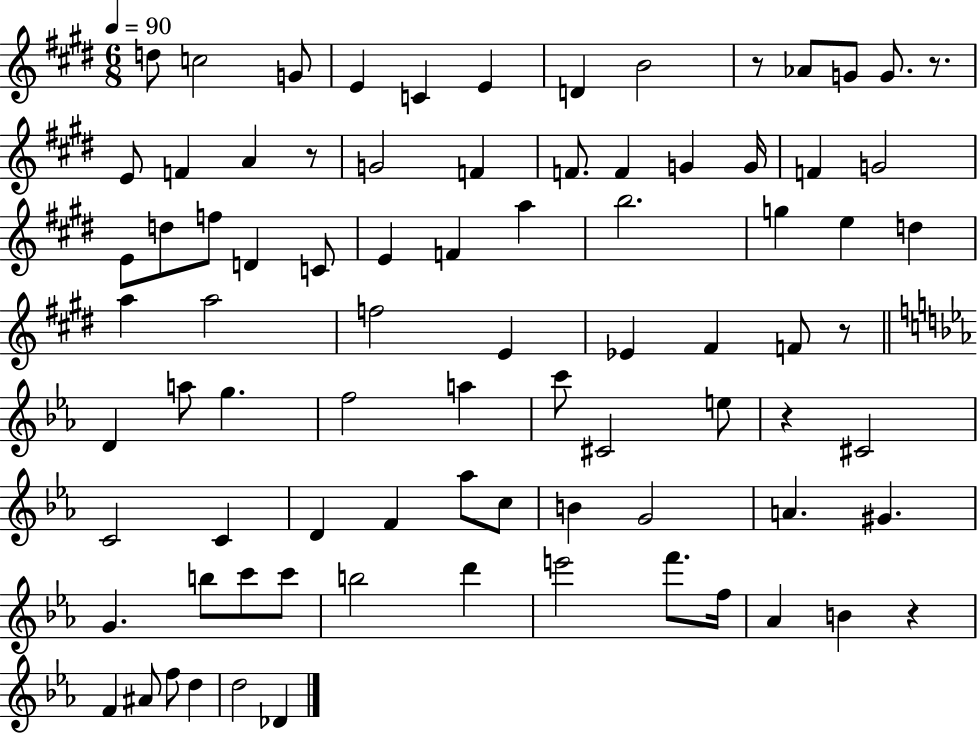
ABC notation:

X:1
T:
M:6/8
L:1/8
Q:1/4=90
K:E
=d =c4 =G | E2 =C2 E2 | =D2 B4 | z _A =G =G3/2 z3/2 |
E =F2 A2 z | =G4 =F2 | =F3/2 =F2 =G2 =G/2 | =F2 =G4 |
E =d =f =D2 =C | E2 =F2 a2 | b6 | =g2 e2 =d2 |
a2 a4 | =f4 E2 | _E2 F2 =F z ||
K:Eb
D2 =a g3 | f4 =a2 | c' ^C4 =e | z2 ^C4 |
C4 C2 | D2 F2 a c | =B2 G4 | =A3 ^G3 |
G3 =b c' c' | =b4 d'2 | =e'4 f'3/2 f/2 | A2 =B2 z2 |
F2 ^A f d2 | d4 _D2 |]